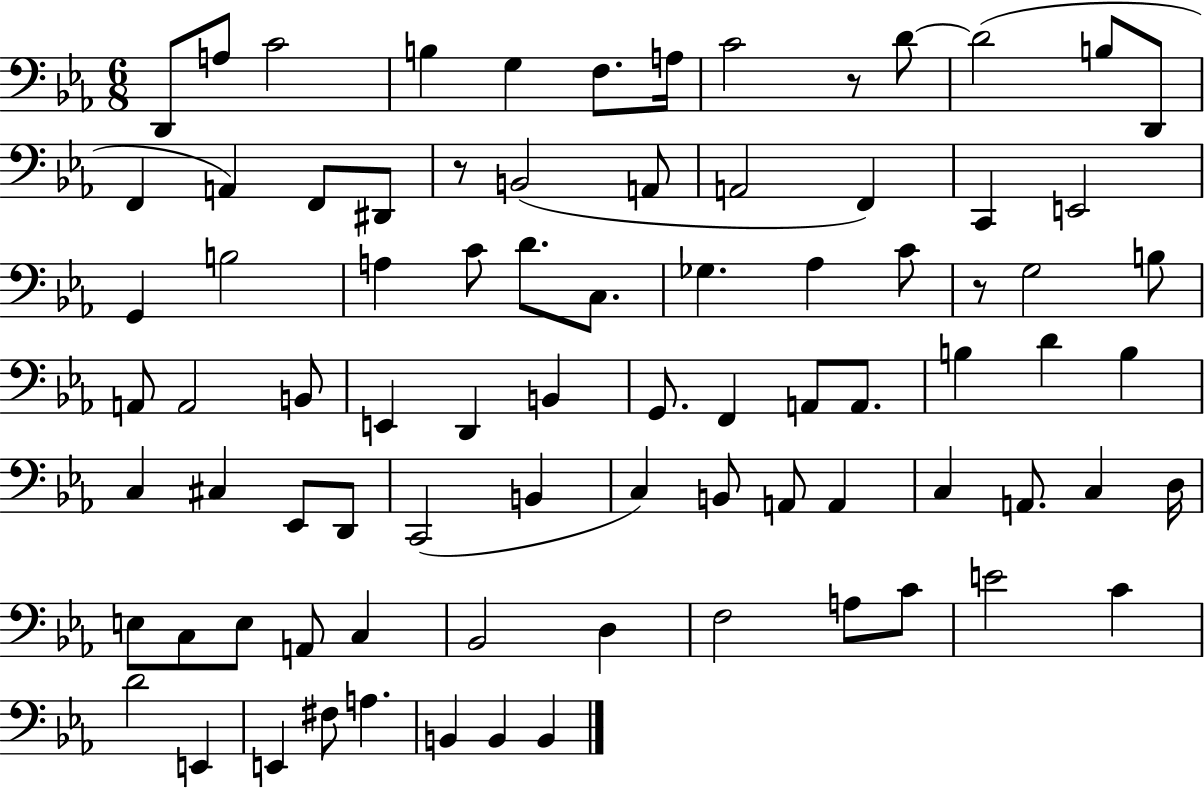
{
  \clef bass
  \numericTimeSignature
  \time 6/8
  \key ees \major
  d,8 a8 c'2 | b4 g4 f8. a16 | c'2 r8 d'8~ | d'2( b8 d,8 | \break f,4 a,4) f,8 dis,8 | r8 b,2( a,8 | a,2 f,4) | c,4 e,2 | \break g,4 b2 | a4 c'8 d'8. c8. | ges4. aes4 c'8 | r8 g2 b8 | \break a,8 a,2 b,8 | e,4 d,4 b,4 | g,8. f,4 a,8 a,8. | b4 d'4 b4 | \break c4 cis4 ees,8 d,8 | c,2( b,4 | c4) b,8 a,8 a,4 | c4 a,8. c4 d16 | \break e8 c8 e8 a,8 c4 | bes,2 d4 | f2 a8 c'8 | e'2 c'4 | \break d'2 e,4 | e,4 fis8 a4. | b,4 b,4 b,4 | \bar "|."
}